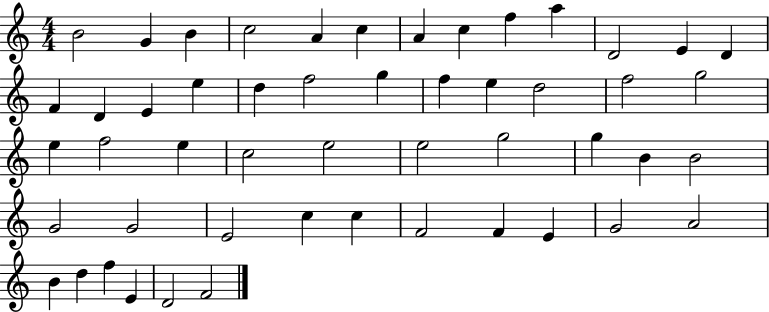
X:1
T:
M:4/4
L:1/8
K:C
B4 G2 B2 | c4 A2 c2 | A2 c2 f2 a2 | D4 E2 D2 |
F2 D2 E2 e2 | d2 f4 g2 | f2 e2 d4 | f4 g4 |
e2 f4 e2 | c4 e4 | e4 g4 | g2 B2 B4 |
G4 G4 | E4 c2 c2 | F4 F2 E2 | G4 A4 |
B2 d2 f2 E2 | D4 F4 |]